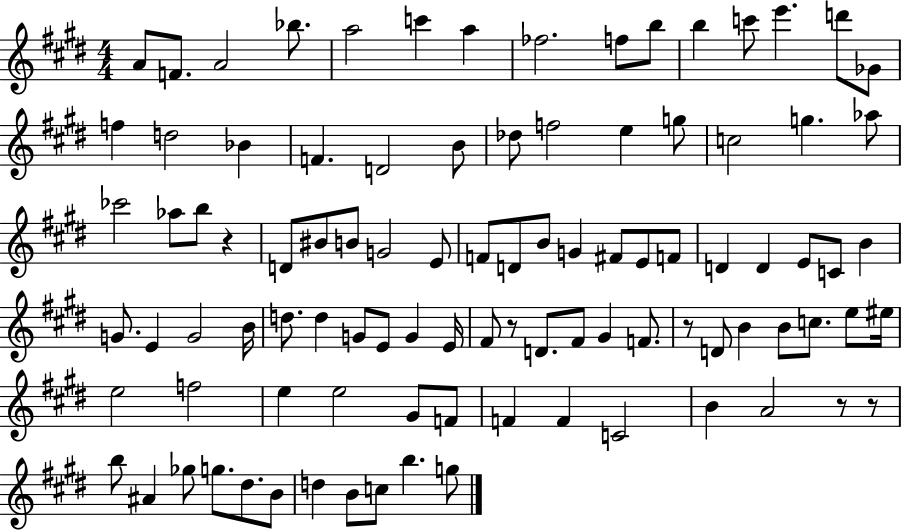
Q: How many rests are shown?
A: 5